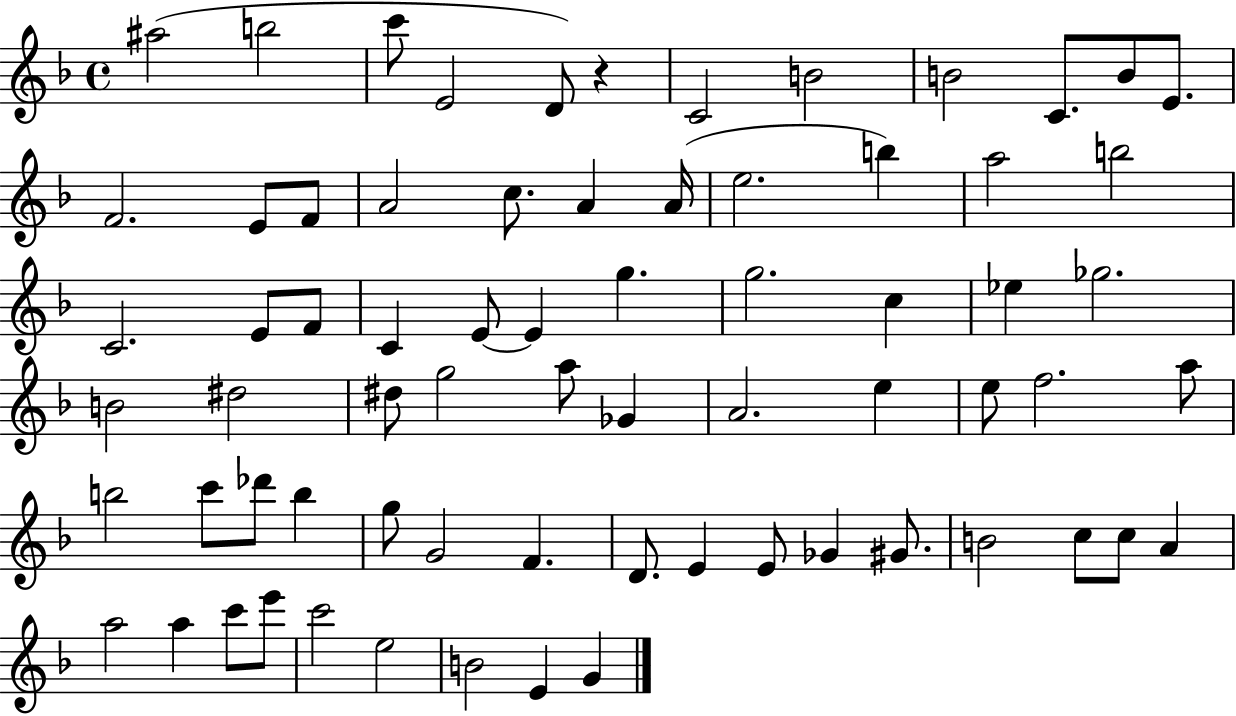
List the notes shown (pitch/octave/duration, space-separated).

A#5/h B5/h C6/e E4/h D4/e R/q C4/h B4/h B4/h C4/e. B4/e E4/e. F4/h. E4/e F4/e A4/h C5/e. A4/q A4/s E5/h. B5/q A5/h B5/h C4/h. E4/e F4/e C4/q E4/e E4/q G5/q. G5/h. C5/q Eb5/q Gb5/h. B4/h D#5/h D#5/e G5/h A5/e Gb4/q A4/h. E5/q E5/e F5/h. A5/e B5/h C6/e Db6/e B5/q G5/e G4/h F4/q. D4/e. E4/q E4/e Gb4/q G#4/e. B4/h C5/e C5/e A4/q A5/h A5/q C6/e E6/e C6/h E5/h B4/h E4/q G4/q